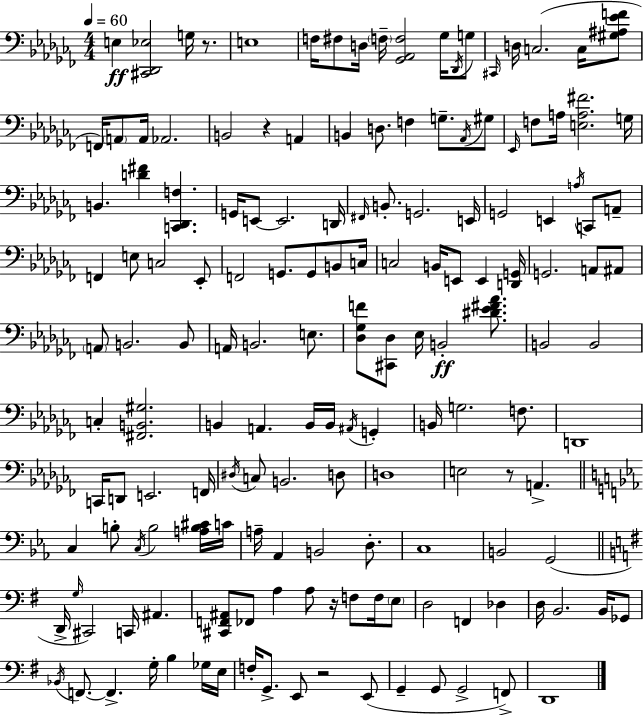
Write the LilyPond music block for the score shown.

{
  \clef bass
  \numericTimeSignature
  \time 4/4
  \key aes \minor
  \tempo 4 = 60
  e4\ff <cis, des, ees>2 g16 r8. | e1 | f16 fis8 d16 \parenthesize f16-- <ges, aes, f>2 ges16 \acciaccatura { des,16 } g8 | \grace { cis,16 } d16 c2.( c16 <gis ais ees' f'>8 | \break f,16) \parenthesize a,8 a,16 aes,2. | b,2 r4 a,4 | b,4 d8. f4 g8.-- \acciaccatura { aes,16 } gis8 | \grace { ees,16 } f8 a16 <e a fis'>2. g16 | \break b,4. <d' fis'>4 <c, des, f>4. | g,16 e,8~ e,2. d,16 | \grace { fis,16 } b,8.-. g,2. e,16 | g,2 e,4 \acciaccatura { a16 } c,8 a,8-- | \break f,4 e8 c2 ees,8-. | f,2 g,8. g,8 b,8 c16 | c2 b,16 e,8 e,4 <d, g,>16 | g,2. a,8 ais,8 | \break \parenthesize a,8 b,2. b,8 | a,16 b,2. e8. | <des ges f'>8 <cis, des>8 ees16 b,2-.\ff <dis' ees' fis' aes'>8. | b,2 b,2 | \break c4-. <fis, b, gis>2. | b,4 a,4. b,16 b,16 \acciaccatura { ais,16 } g,4-. | b,16 g2. f8. | d,1 | \break c,16 d,8 e,2. f,16 | \acciaccatura { dis16 } c8 b,2. d8 | d1 | e2 r8 a,4.-> | \break \bar "||" \break \key ees \major c4 b8-. \acciaccatura { c16 } b2 <a b cis'>16 c'16 | a16-- aes,4 b,2 d8.-. | c1 | b,2 g,2( | \break \bar "||" \break \key g \major d,16-> \grace { g16 }) cis,2 c,16 ais,4. | <cis, f, ais,>8 fes,8 a4 a8 r16 f8 f16 \parenthesize e8 | d2 f,4 des4 | d16 b,2. b,16 ges,8 | \break \acciaccatura { bes,16 } f,8.~ f,4.-> g16-. b4 ges16 e16 | f16-. g,8.-> e,8 r2 e,8( | g,4-- g,8 g,2-> f,8->) | d,1 | \break \bar "|."
}